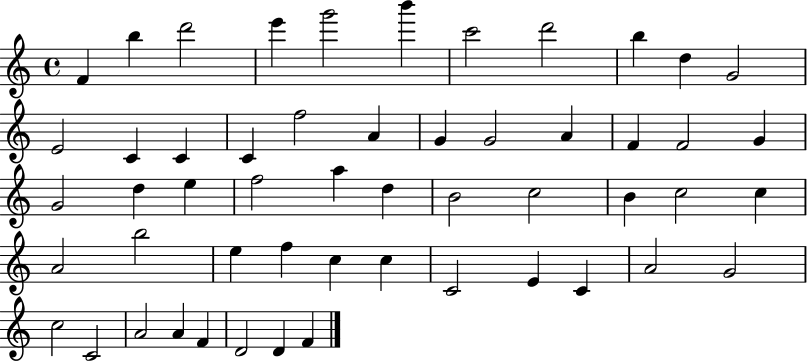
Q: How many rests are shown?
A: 0